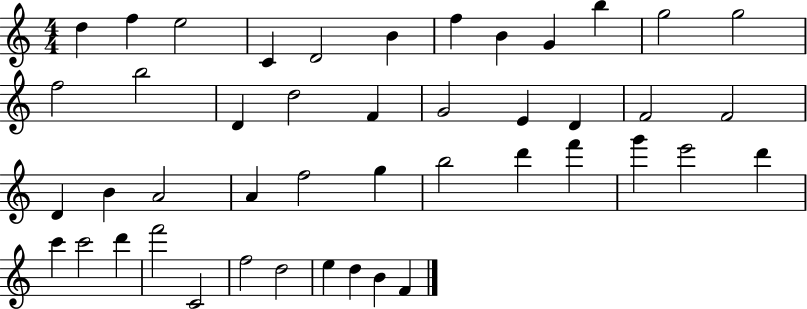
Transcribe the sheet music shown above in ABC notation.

X:1
T:
M:4/4
L:1/8
K:C
d2 f2 e4 | C2 D4 B2 | f2 B2 G2 b2 | g4 g4 |
f4 b4 | D2 d4 F2 | G4 E2 D2 | F4 F4 |
D2 B2 A4 | A2 f4 g2 | b4 d'2 f'2 | g'2 e'4 d'2 |
c'2 c'4 d'2 | f'4 C4 | f4 d4 | e2 d2 B2 F2 |]